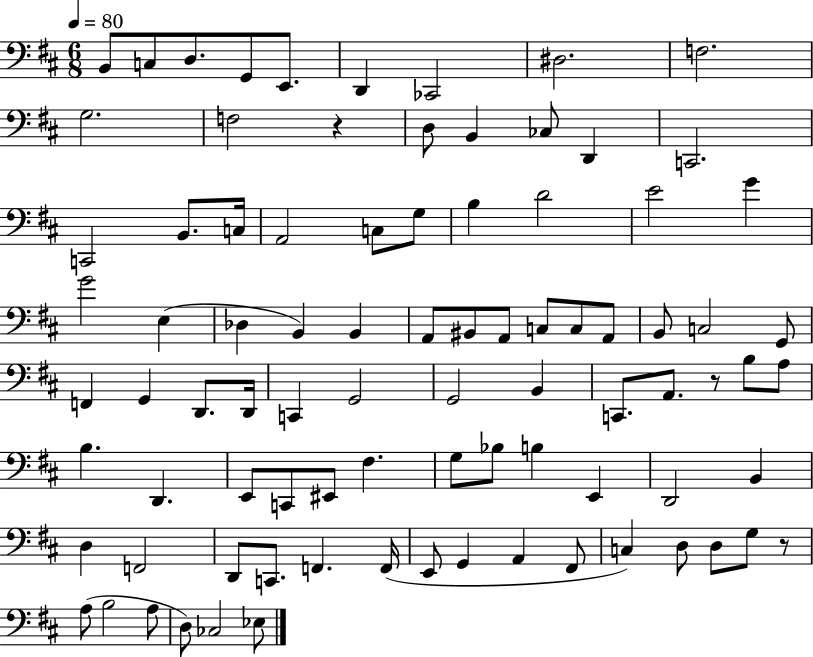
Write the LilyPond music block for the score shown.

{
  \clef bass
  \numericTimeSignature
  \time 6/8
  \key d \major
  \tempo 4 = 80
  b,8 c8 d8. g,8 e,8. | d,4 ces,2 | dis2. | f2. | \break g2. | f2 r4 | d8 b,4 ces8 d,4 | c,2. | \break c,2 b,8. c16 | a,2 c8 g8 | b4 d'2 | e'2 g'4 | \break g'2 e4( | des4 b,4) b,4 | a,8 bis,8 a,8 c8 c8 a,8 | b,8 c2 g,8 | \break f,4 g,4 d,8. d,16 | c,4 g,2 | g,2 b,4 | c,8. a,8. r8 b8 a8 | \break b4. d,4. | e,8 c,8 eis,8 fis4. | g8 bes8 b4 e,4 | d,2 b,4 | \break d4 f,2 | d,8 c,8. f,4. f,16( | e,8 g,4 a,4 fis,8 | c4) d8 d8 g8 r8 | \break a8( b2 a8 | d8) ces2 ees8 | \bar "|."
}